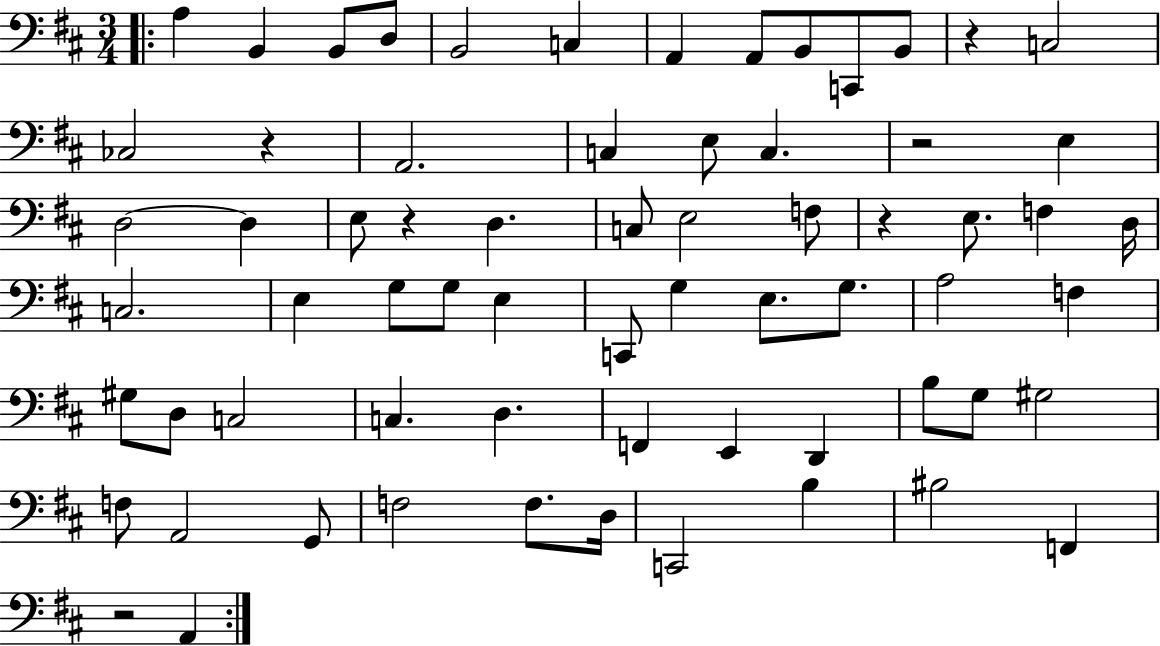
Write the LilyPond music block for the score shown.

{
  \clef bass
  \numericTimeSignature
  \time 3/4
  \key d \major
  \repeat volta 2 { \bar ".|:" a4 b,4 b,8 d8 | b,2 c4 | a,4 a,8 b,8 c,8 b,8 | r4 c2 | \break ces2 r4 | a,2. | c4 e8 c4. | r2 e4 | \break d2~ d4 | e8 r4 d4. | c8 e2 f8 | r4 e8. f4 d16 | \break c2. | e4 g8 g8 e4 | c,8 g4 e8. g8. | a2 f4 | \break gis8 d8 c2 | c4. d4. | f,4 e,4 d,4 | b8 g8 gis2 | \break f8 a,2 g,8 | f2 f8. d16 | c,2 b4 | bis2 f,4 | \break r2 a,4 | }
}